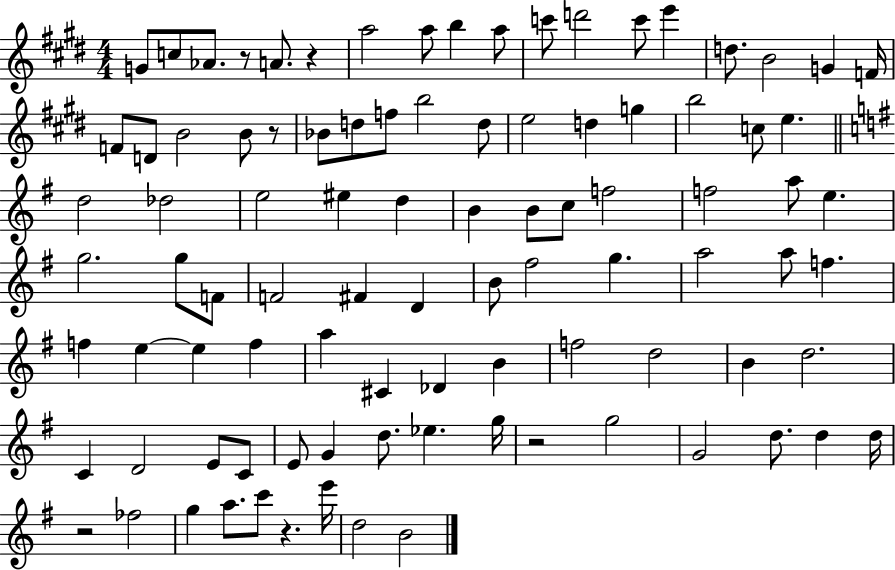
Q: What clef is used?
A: treble